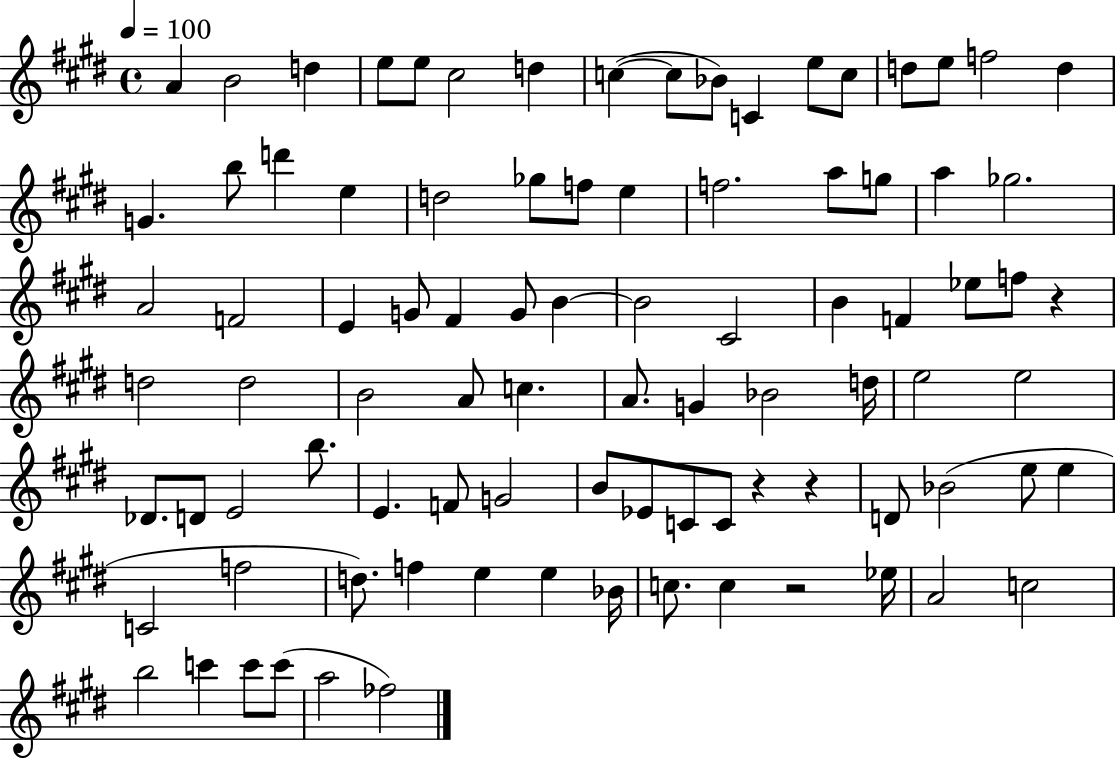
A4/q B4/h D5/q E5/e E5/e C#5/h D5/q C5/q C5/e Bb4/e C4/q E5/e C5/e D5/e E5/e F5/h D5/q G4/q. B5/e D6/q E5/q D5/h Gb5/e F5/e E5/q F5/h. A5/e G5/e A5/q Gb5/h. A4/h F4/h E4/q G4/e F#4/q G4/e B4/q B4/h C#4/h B4/q F4/q Eb5/e F5/e R/q D5/h D5/h B4/h A4/e C5/q. A4/e. G4/q Bb4/h D5/s E5/h E5/h Db4/e. D4/e E4/h B5/e. E4/q. F4/e G4/h B4/e Eb4/e C4/e C4/e R/q R/q D4/e Bb4/h E5/e E5/q C4/h F5/h D5/e. F5/q E5/q E5/q Bb4/s C5/e. C5/q R/h Eb5/s A4/h C5/h B5/h C6/q C6/e C6/e A5/h Fb5/h